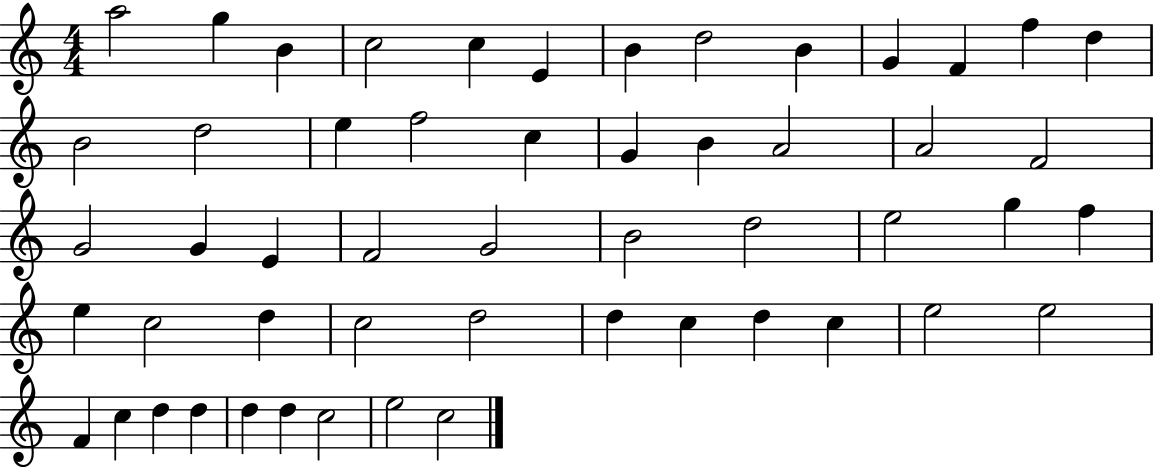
{
  \clef treble
  \numericTimeSignature
  \time 4/4
  \key c \major
  a''2 g''4 b'4 | c''2 c''4 e'4 | b'4 d''2 b'4 | g'4 f'4 f''4 d''4 | \break b'2 d''2 | e''4 f''2 c''4 | g'4 b'4 a'2 | a'2 f'2 | \break g'2 g'4 e'4 | f'2 g'2 | b'2 d''2 | e''2 g''4 f''4 | \break e''4 c''2 d''4 | c''2 d''2 | d''4 c''4 d''4 c''4 | e''2 e''2 | \break f'4 c''4 d''4 d''4 | d''4 d''4 c''2 | e''2 c''2 | \bar "|."
}